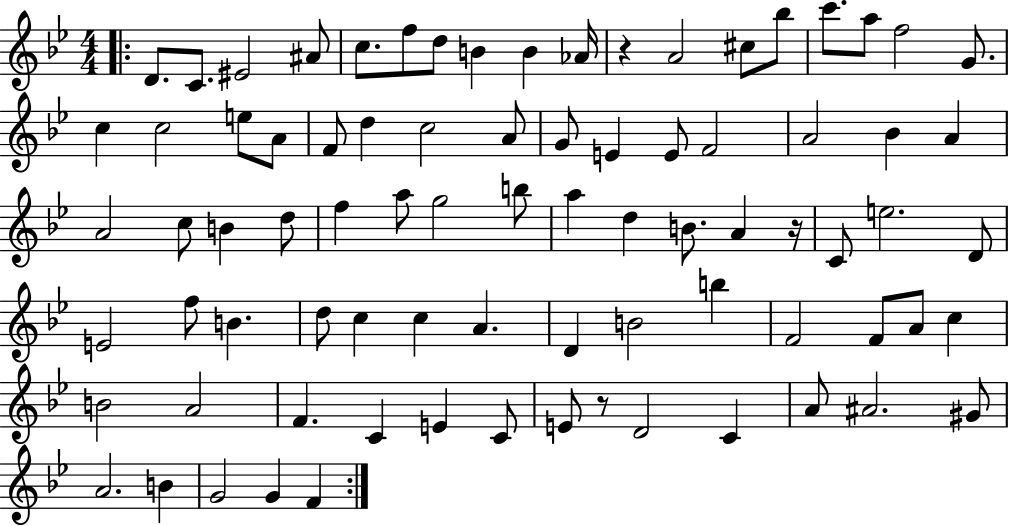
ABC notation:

X:1
T:
M:4/4
L:1/8
K:Bb
|: D3/2 C3/2 ^E4 ^A | c3/2 f d =B2 =B2 _A/2 | z2 A4 ^c b | c'3/2 a f4 G3/2 |
c2 c4 =e A | F d2 c4 A | G =E2 =E F4 | A4 B2 A2 |
A4 c =B2 d | f2 a g4 =b | a2 d2 =B3/2 A2 z/2 | C =e6 D |
=E4 f =B3 | d c2 c2 A3 | D2 =B4 =b2 | F4 F A c2 |
=B4 A4 | F3 C2 =E2 C | =E z D4 C2 | A ^A6 ^G |
A6 =B2 | G4 G2 F2 :|